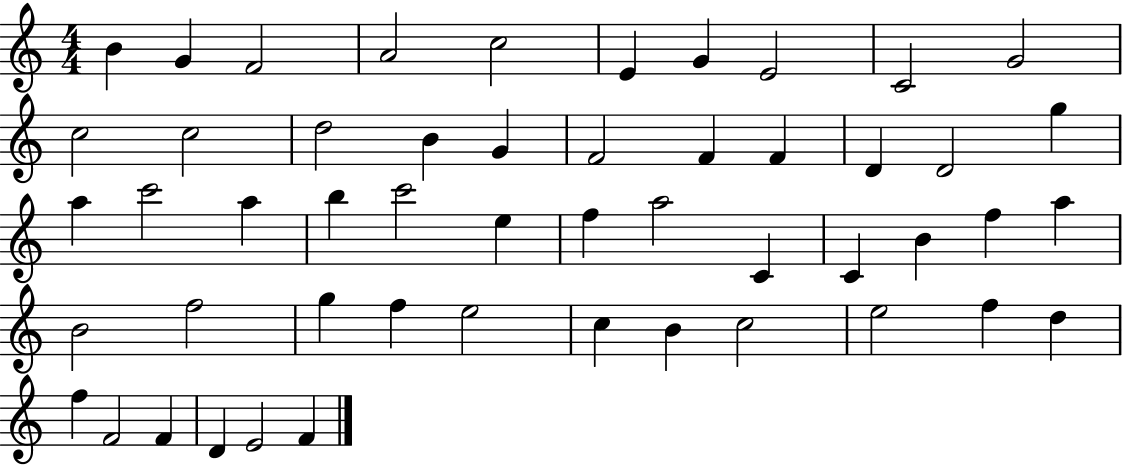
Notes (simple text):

B4/q G4/q F4/h A4/h C5/h E4/q G4/q E4/h C4/h G4/h C5/h C5/h D5/h B4/q G4/q F4/h F4/q F4/q D4/q D4/h G5/q A5/q C6/h A5/q B5/q C6/h E5/q F5/q A5/h C4/q C4/q B4/q F5/q A5/q B4/h F5/h G5/q F5/q E5/h C5/q B4/q C5/h E5/h F5/q D5/q F5/q F4/h F4/q D4/q E4/h F4/q